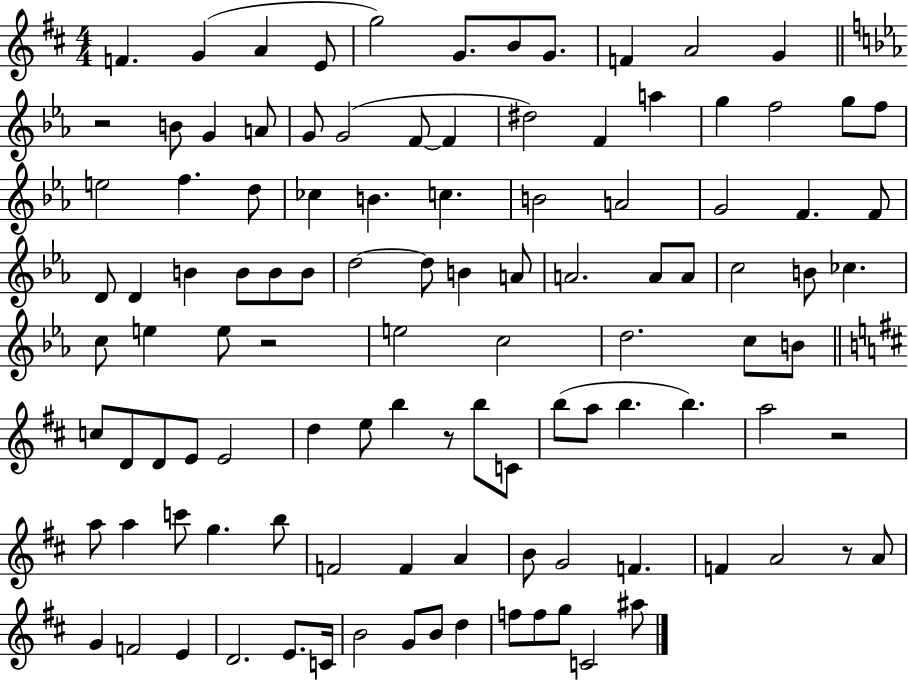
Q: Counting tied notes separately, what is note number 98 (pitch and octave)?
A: B4